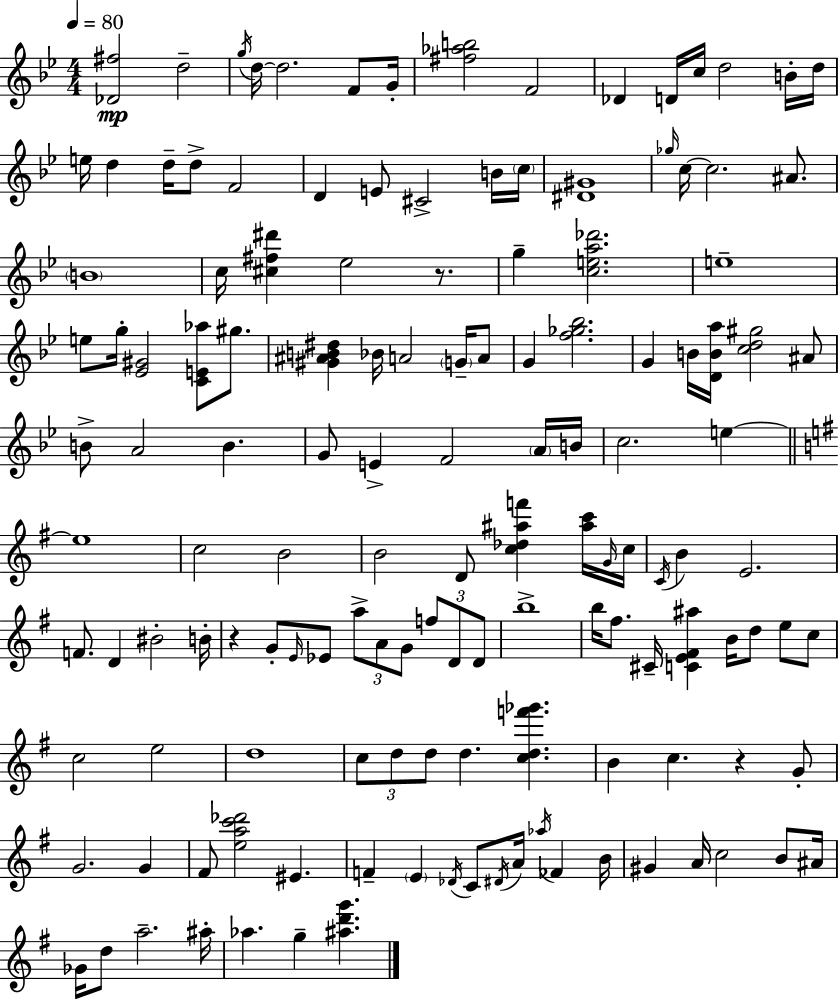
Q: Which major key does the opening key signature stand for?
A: Bb major